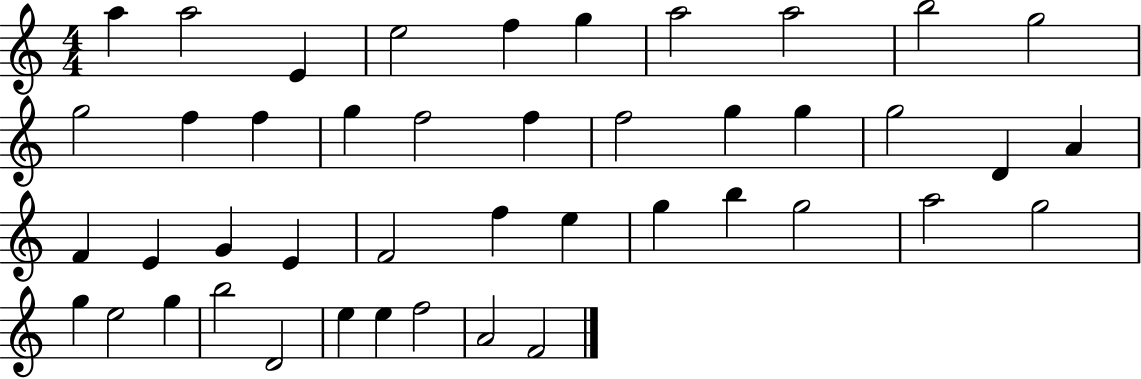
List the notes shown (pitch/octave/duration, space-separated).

A5/q A5/h E4/q E5/h F5/q G5/q A5/h A5/h B5/h G5/h G5/h F5/q F5/q G5/q F5/h F5/q F5/h G5/q G5/q G5/h D4/q A4/q F4/q E4/q G4/q E4/q F4/h F5/q E5/q G5/q B5/q G5/h A5/h G5/h G5/q E5/h G5/q B5/h D4/h E5/q E5/q F5/h A4/h F4/h